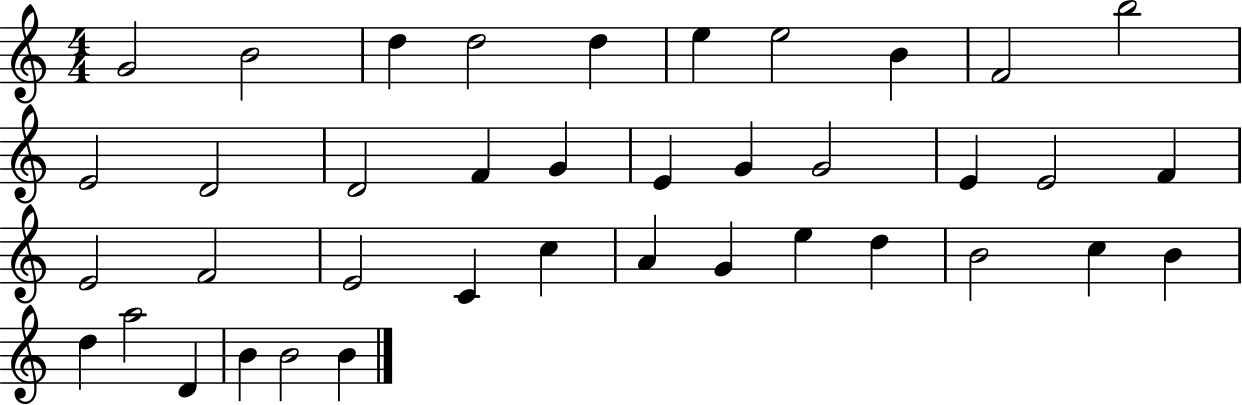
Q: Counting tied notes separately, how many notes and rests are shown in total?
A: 39